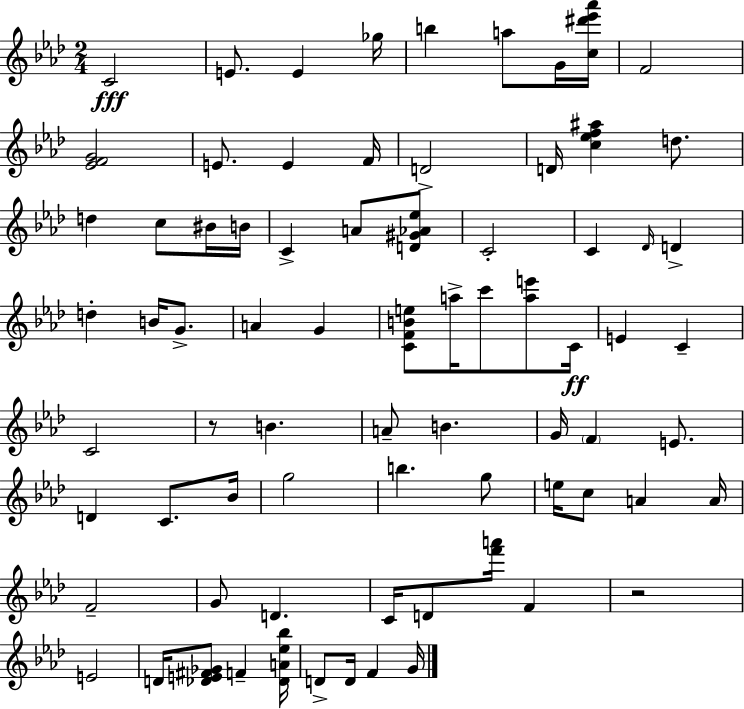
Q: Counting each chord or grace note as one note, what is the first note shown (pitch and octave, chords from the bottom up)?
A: C4